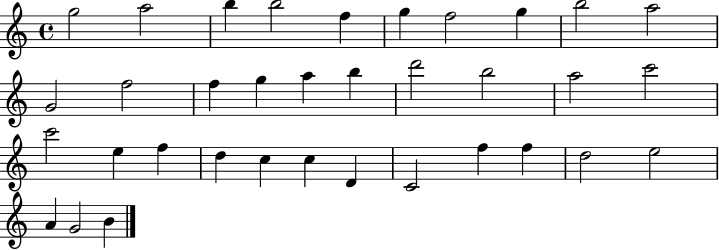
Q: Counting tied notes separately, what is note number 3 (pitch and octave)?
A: B5